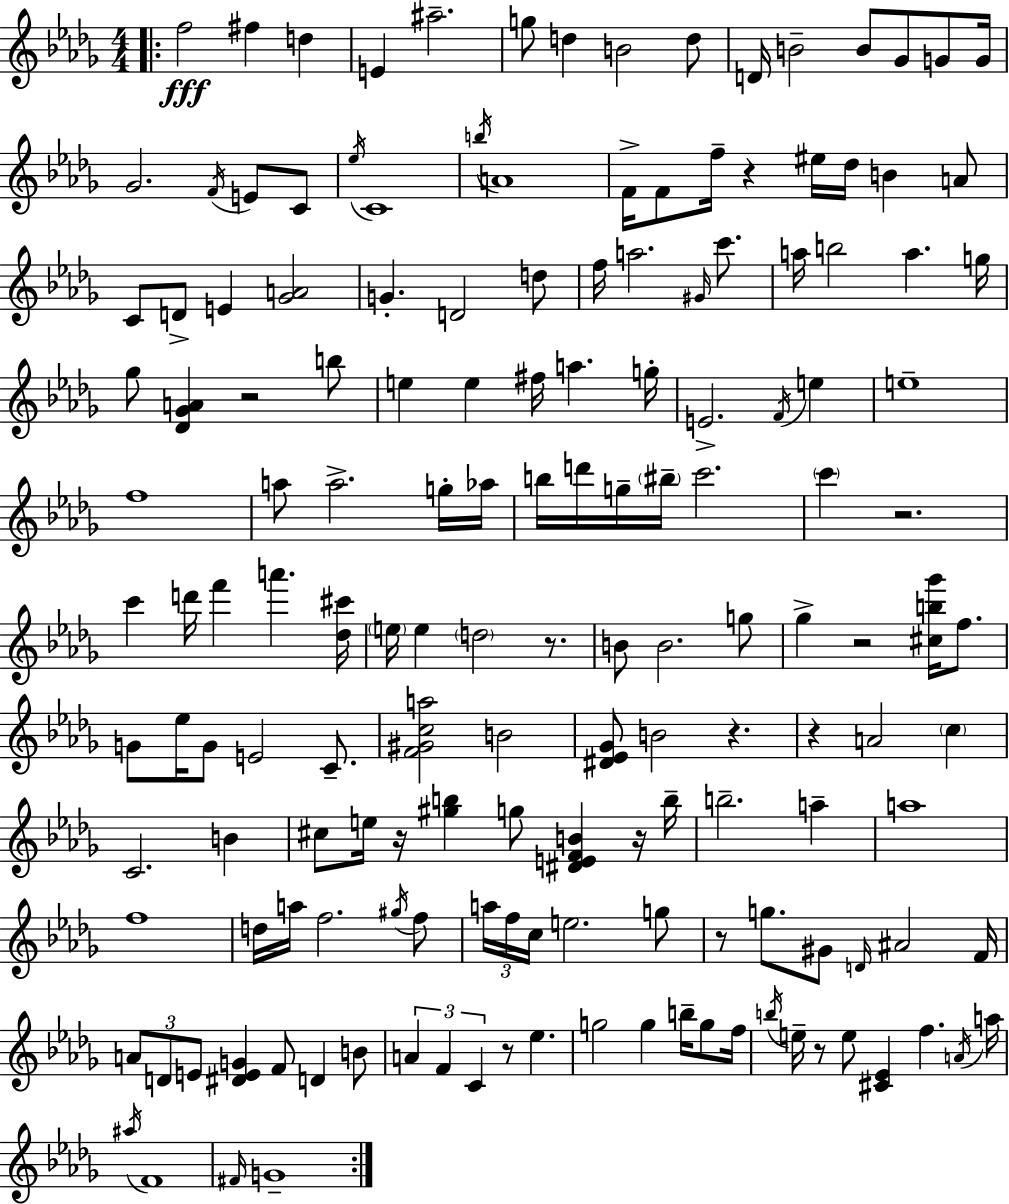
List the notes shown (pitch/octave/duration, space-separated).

F5/h F#5/q D5/q E4/q A#5/h. G5/e D5/q B4/h D5/e D4/s B4/h B4/e Gb4/e G4/e G4/s Gb4/h. {F4/s} E4/e C4/e {Eb5/s} C4/w {B5/s} A4/w F4/s F4/e F5/s R/q E#5/s Db5/s B4/q A4/e C4/e D4/e E4/q [Gb4,A4]/h G4/q. D4/h D5/e F5/s A5/h. {G#4/s} C6/e. A5/s B5/h A5/q. G5/s Gb5/e [Db4,Gb4,A4]/q R/h B5/e E5/q E5/q F#5/s A5/q. G5/s E4/h. {F4/s} E5/q E5/w F5/w A5/e A5/h. G5/s Ab5/s B5/s D6/s G5/s B#5/s C6/h. C6/q R/h. C6/q D6/s F6/q A6/q. [Db5,C#6]/s E5/s E5/q D5/h R/e. B4/e B4/h. G5/e Gb5/q R/h [C#5,B5,Gb6]/s F5/e. G4/e Eb5/s G4/e E4/h C4/e. [F4,G#4,C5,A5]/h B4/h [D#4,Eb4,Gb4]/e B4/h R/q. R/q A4/h C5/q C4/h. B4/q C#5/e E5/s R/s [G#5,B5]/q G5/e [D#4,E4,F4,B4]/q R/s B5/s B5/h. A5/q A5/w F5/w D5/s A5/s F5/h. {G#5/s} F5/e 3(A5/s F5/s C5/s) E5/h. G5/e R/e G5/e. G#4/e {D4/s} A#4/h F4/s 3(A4/e D4/e E4/e) [D#4,E4,G4]/q F4/e D4/q B4/e 3(A4/q F4/q C4/q) R/e Eb5/q. G5/h G5/q B5/s G5/e F5/s {B5/s} E5/s R/e E5/e [C#4,Eb4]/q F5/q. {A4/s} A5/s {A#5/s} F4/w {F#4/s} G4/w